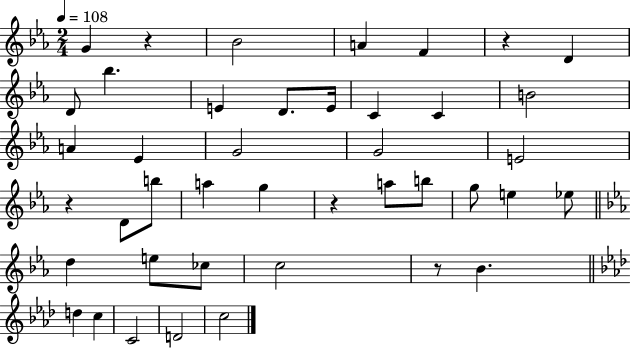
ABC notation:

X:1
T:
M:2/4
L:1/8
Q:1/4=108
K:Eb
G2 z2 | B4 | =A2 F2 | z2 D2 |
D b3 | =E2 D3/2 =E/2 | C2 C2 | =B4 |
=A2 E2 | G4 | G4 | =E4 |
z2 D =b | =a2 g2 | z2 =a =b | g =e2 _e ||
K:Eb
d2 =e _c | c4 | z B3 ||
K:Fm
=d2 c2 | C4 | =D4 | c4 |]